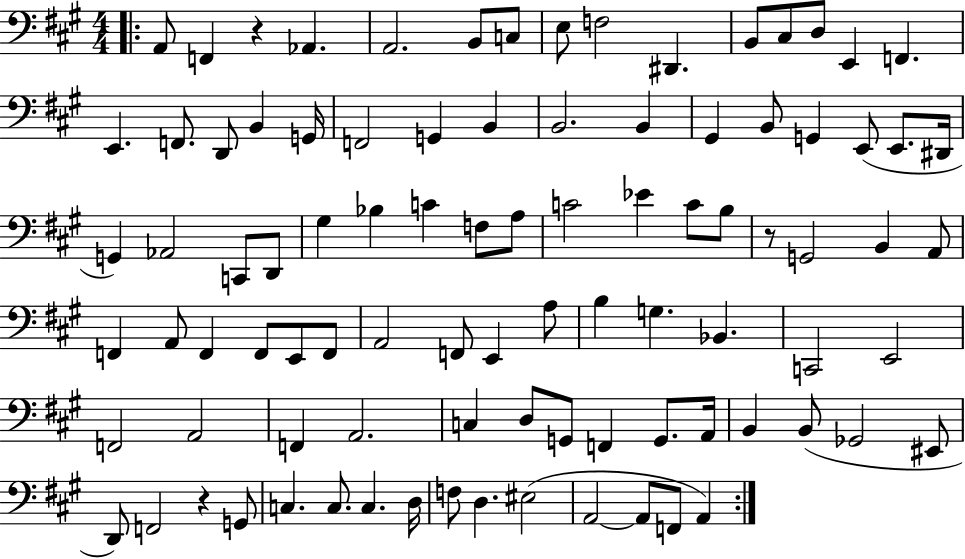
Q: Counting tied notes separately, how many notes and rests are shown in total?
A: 92